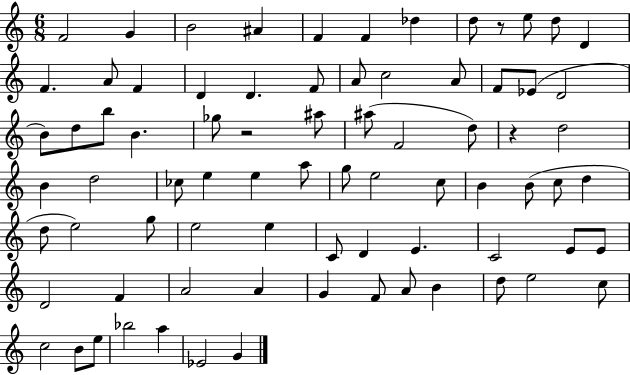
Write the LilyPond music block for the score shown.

{
  \clef treble
  \numericTimeSignature
  \time 6/8
  \key c \major
  f'2 g'4 | b'2 ais'4 | f'4 f'4 des''4 | d''8 r8 e''8 d''8 d'4 | \break f'4. a'8 f'4 | d'4 d'4. f'8 | a'8 c''2 a'8 | f'8 ees'8( d'2 | \break b'8) d''8 b''8 b'4. | ges''8 r2 ais''8 | ais''8( f'2 d''8) | r4 d''2 | \break b'4 d''2 | ces''8 e''4 e''4 a''8 | g''8 e''2 c''8 | b'4 b'8( c''8 d''4 | \break d''8 e''2) g''8 | e''2 e''4 | c'8 d'4 e'4. | c'2 e'8 e'8 | \break d'2 f'4 | a'2 a'4 | g'4 f'8 a'8 b'4 | d''8 e''2 c''8 | \break c''2 b'8 e''8 | bes''2 a''4 | ees'2 g'4 | \bar "|."
}